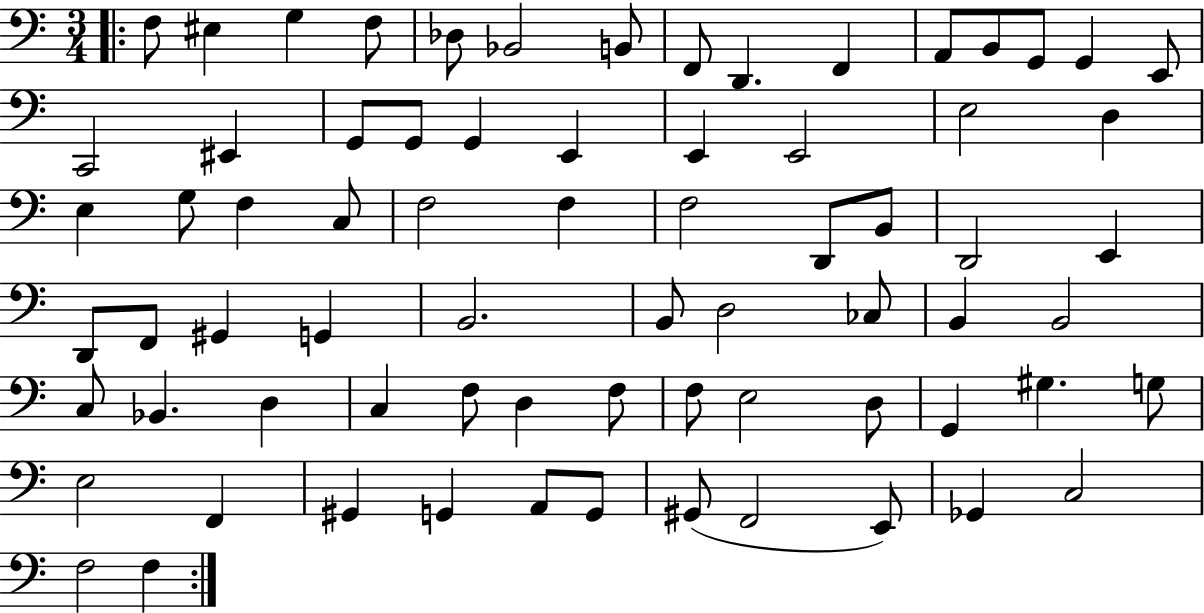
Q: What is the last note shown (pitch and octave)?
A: F3